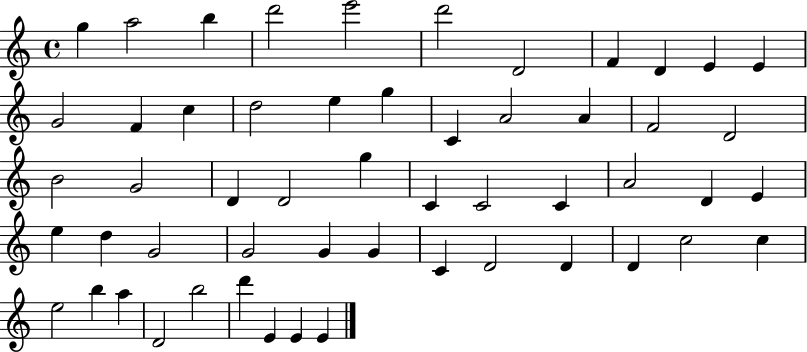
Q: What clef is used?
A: treble